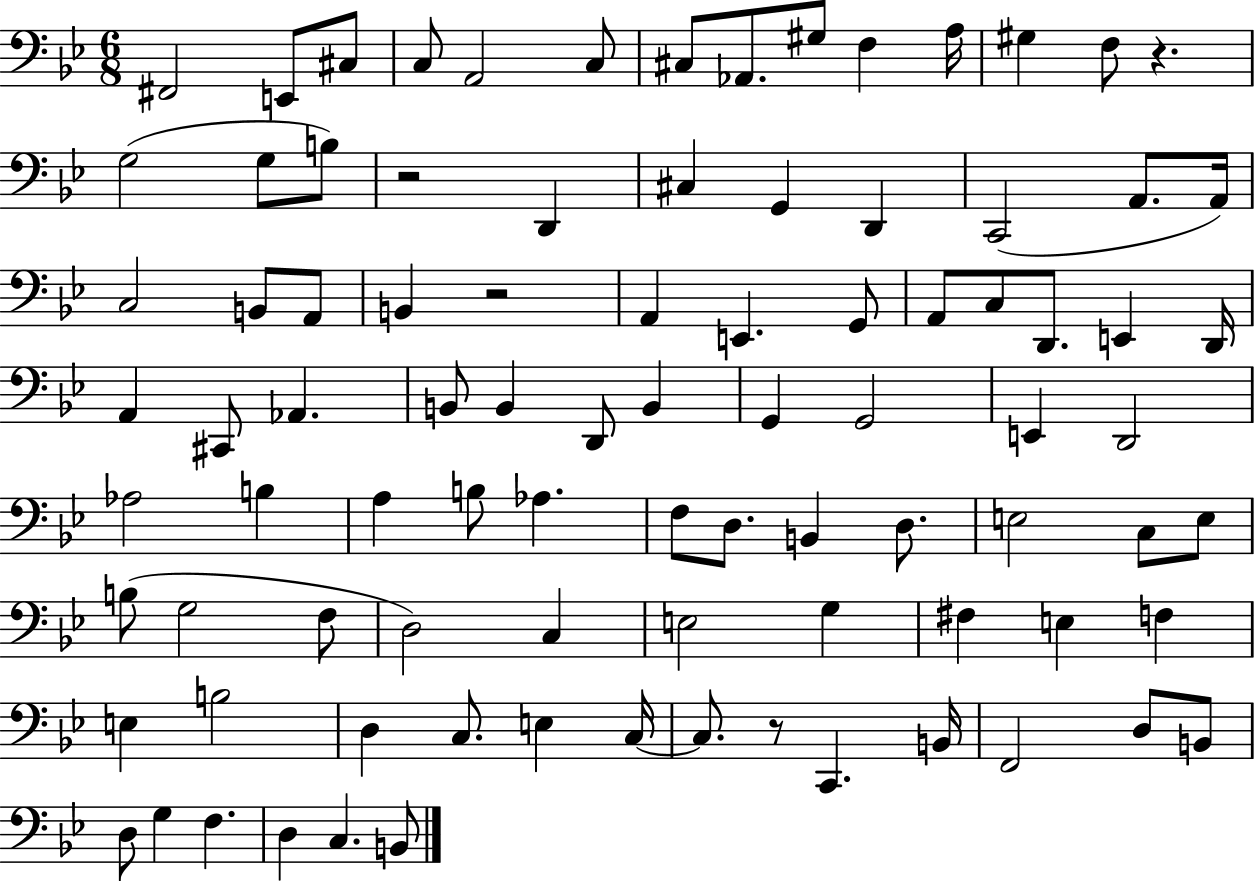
X:1
T:
M:6/8
L:1/8
K:Bb clef=bass
^F,,4 =E,, ^C, | C, A,,4 C, | ^C, _A,,3/2 ^G, F,2 =A,/2 | ^G,2 F, z3 |
(G,4 G, =B,) | z4 D,,2 | ^C,2 G,,2 D,,2 | (C,,4 A,,3/2 A,,/2) |
C,4 =B,, A,, | =B,,2 z4 | A,,2 =E,,3 G,, | A,, C, D,,3/2 =E,,2 D,,/2 |
A,,2 ^C,, _A,,3 | =B,, =B,,2 D,, =B,,2 | G,,2 G,,4 | =E,,2 D,,4 |
_A,4 =B,2 | A,2 =B, _A,3 | F, D,3/2 =B,,2 D,3/2 | =E,4 C, =E, |
(=B, G,4 F, | D,4) C,2 | =E,4 G,2 | ^F,2 =E,2 =F,2 |
=E,2 =B,4 | D,2 C,3/2 =E,2 C,/2- | C,3/2 z C,,3 =B,,/2 | F,,4 D, =B,, |
D, G,2 F,3 | D,2 C,3 =B,, |]